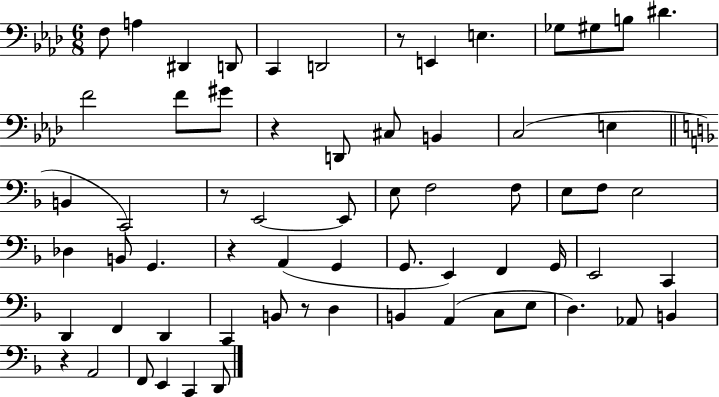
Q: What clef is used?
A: bass